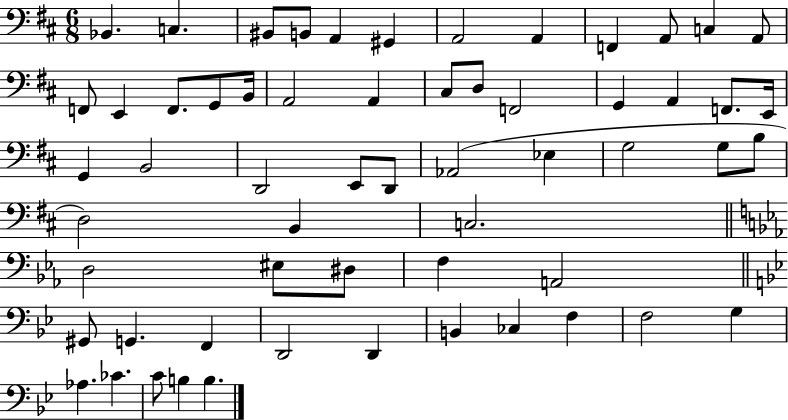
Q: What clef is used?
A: bass